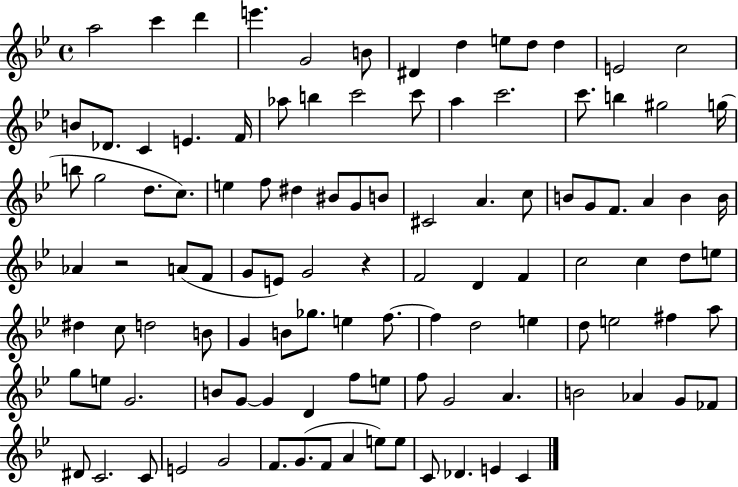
A5/h C6/q D6/q E6/q. G4/h B4/e D#4/q D5/q E5/e D5/e D5/q E4/h C5/h B4/e Db4/e. C4/q E4/q. F4/s Ab5/e B5/q C6/h C6/e A5/q C6/h. C6/e. B5/q G#5/h G5/s B5/e G5/h D5/e. C5/e. E5/q F5/e D#5/q B#4/e G4/e B4/e C#4/h A4/q. C5/e B4/e G4/e F4/e. A4/q B4/q B4/s Ab4/q R/h A4/e F4/e G4/e E4/e G4/h R/q F4/h D4/q F4/q C5/h C5/q D5/e E5/e D#5/q C5/e D5/h B4/e G4/q B4/e Gb5/e. E5/q F5/e. F5/q D5/h E5/q D5/e E5/h F#5/q A5/e G5/e E5/e G4/h. B4/e G4/e G4/q D4/q F5/e E5/e F5/e G4/h A4/q. B4/h Ab4/q G4/e Fb4/e D#4/e C4/h. C4/e E4/h G4/h F4/e. G4/e. F4/e A4/q E5/e E5/e C4/e Db4/q. E4/q C4/q